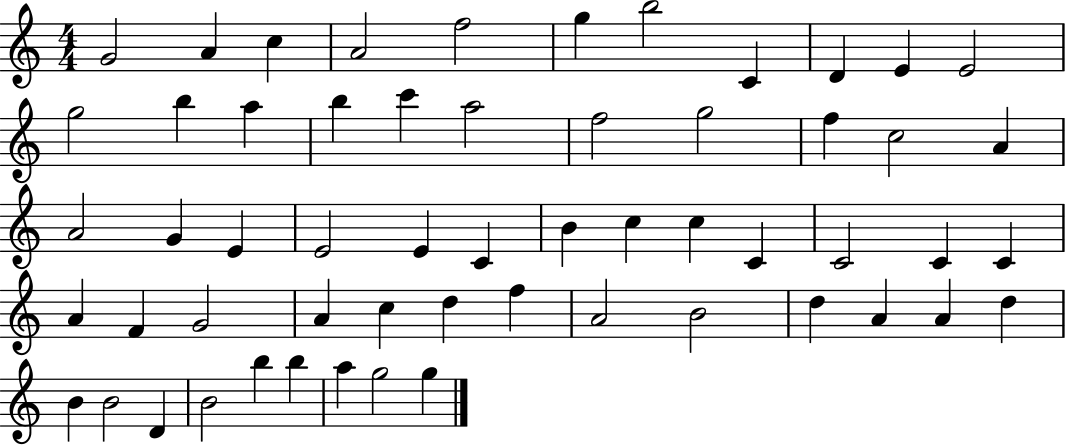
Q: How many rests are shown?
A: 0